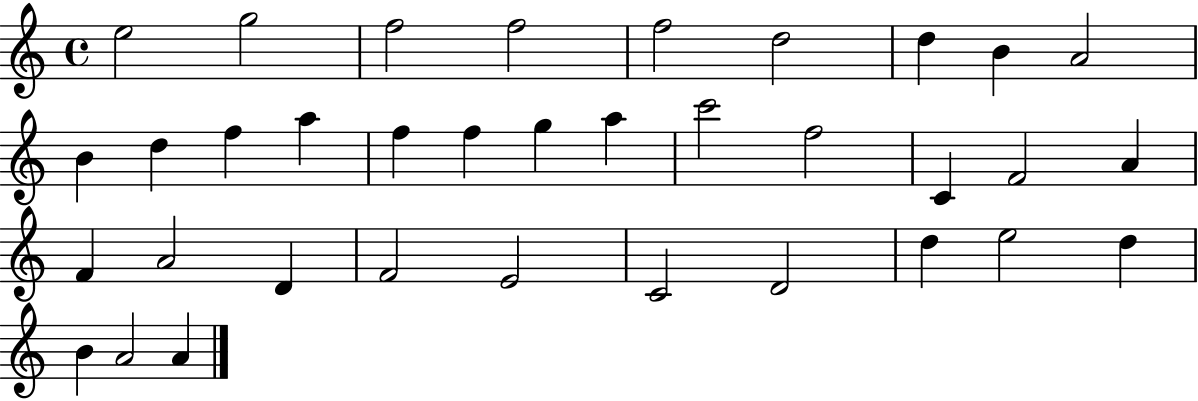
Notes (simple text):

E5/h G5/h F5/h F5/h F5/h D5/h D5/q B4/q A4/h B4/q D5/q F5/q A5/q F5/q F5/q G5/q A5/q C6/h F5/h C4/q F4/h A4/q F4/q A4/h D4/q F4/h E4/h C4/h D4/h D5/q E5/h D5/q B4/q A4/h A4/q